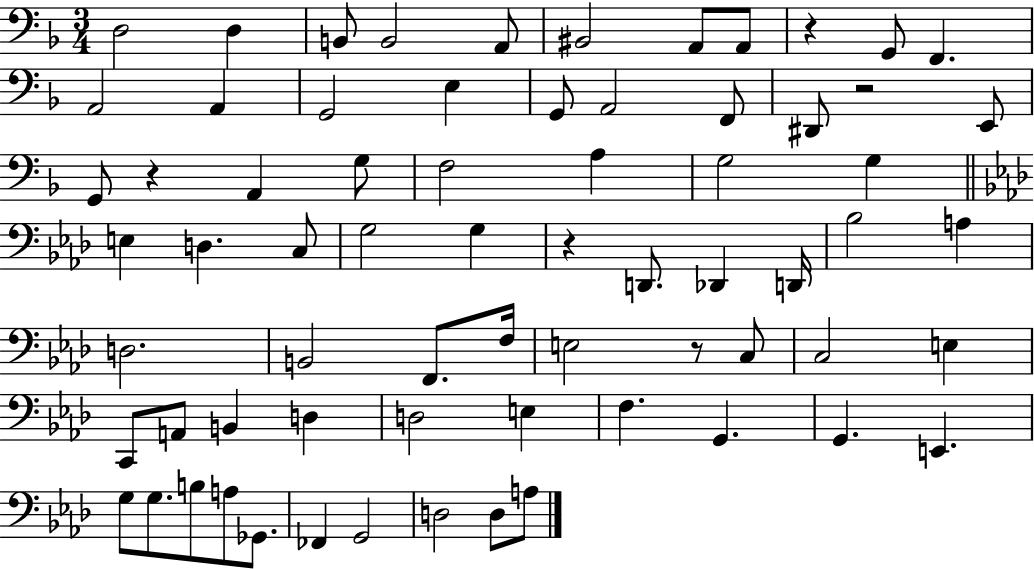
D3/h D3/q B2/e B2/h A2/e B#2/h A2/e A2/e R/q G2/e F2/q. A2/h A2/q G2/h E3/q G2/e A2/h F2/e D#2/e R/h E2/e G2/e R/q A2/q G3/e F3/h A3/q G3/h G3/q E3/q D3/q. C3/e G3/h G3/q R/q D2/e. Db2/q D2/s Bb3/h A3/q D3/h. B2/h F2/e. F3/s E3/h R/e C3/e C3/h E3/q C2/e A2/e B2/q D3/q D3/h E3/q F3/q. G2/q. G2/q. E2/q. G3/e G3/e. B3/e A3/e Gb2/e. Fb2/q G2/h D3/h D3/e A3/e